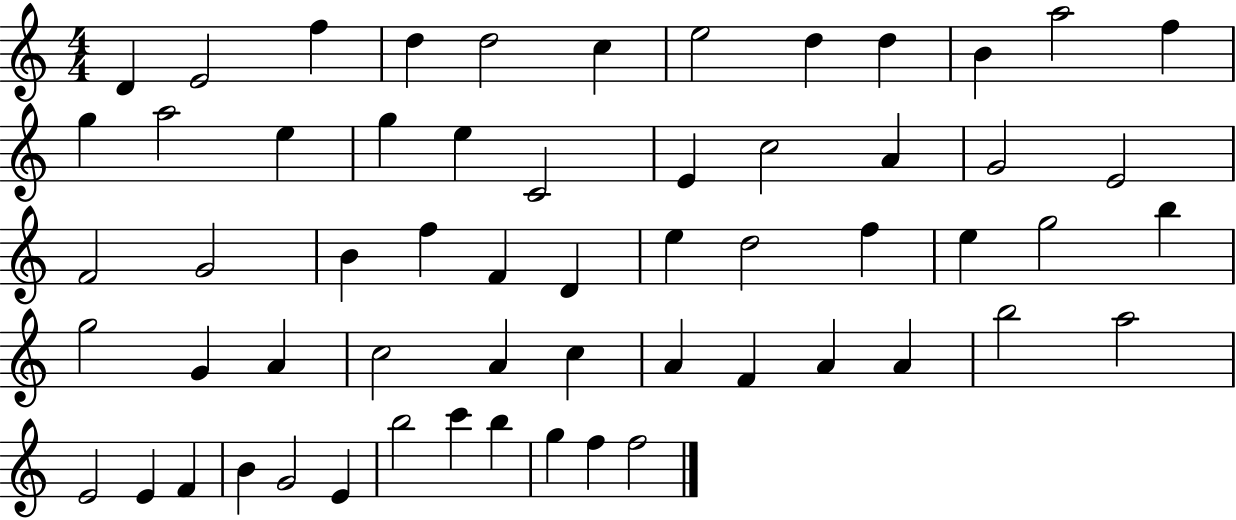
{
  \clef treble
  \numericTimeSignature
  \time 4/4
  \key c \major
  d'4 e'2 f''4 | d''4 d''2 c''4 | e''2 d''4 d''4 | b'4 a''2 f''4 | \break g''4 a''2 e''4 | g''4 e''4 c'2 | e'4 c''2 a'4 | g'2 e'2 | \break f'2 g'2 | b'4 f''4 f'4 d'4 | e''4 d''2 f''4 | e''4 g''2 b''4 | \break g''2 g'4 a'4 | c''2 a'4 c''4 | a'4 f'4 a'4 a'4 | b''2 a''2 | \break e'2 e'4 f'4 | b'4 g'2 e'4 | b''2 c'''4 b''4 | g''4 f''4 f''2 | \break \bar "|."
}